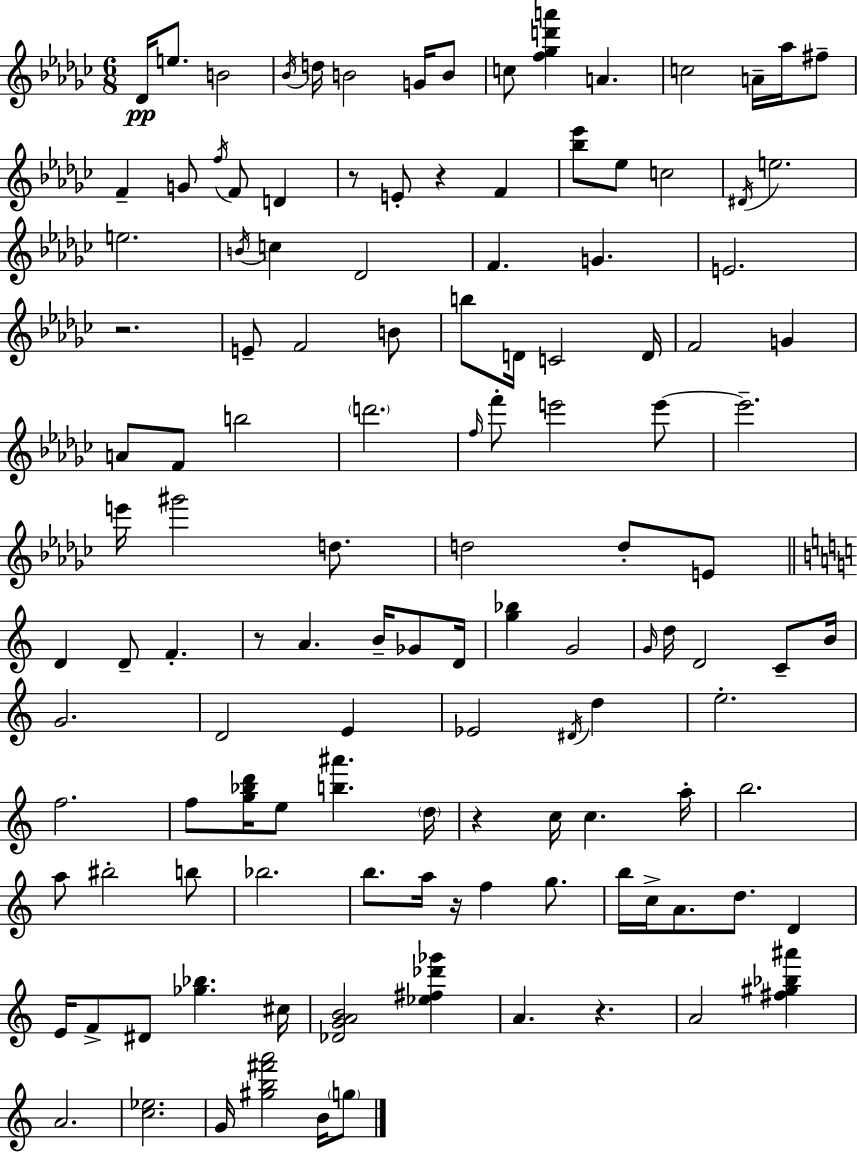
{
  \clef treble
  \numericTimeSignature
  \time 6/8
  \key ees \minor
  des'16\pp e''8. b'2 | \acciaccatura { bes'16 } d''16 b'2 g'16 b'8 | c''8 <f'' ges'' d''' a'''>4 a'4. | c''2 a'16-- aes''16 fis''8-- | \break f'4-- g'8 \acciaccatura { f''16 } f'8 d'4 | r8 e'8-. r4 f'4 | <bes'' ees'''>8 ees''8 c''2 | \acciaccatura { dis'16 } e''2. | \break e''2. | \acciaccatura { b'16 } c''4 des'2 | f'4. g'4. | e'2. | \break r2. | e'8-- f'2 b'8 | b''8 d'16 c'2 d'16 | f'2 g'4 | \break a'8 f'8 b''2 | \parenthesize d'''2. | \grace { f''16 } f'''8-. e'''2 e'''8~ | e'''2.-- | \break e'''16 gis'''2 d''8. | d''2 d''8-. e'8 | \bar "||" \break \key c \major d'4 d'8-- f'4.-. | r8 a'4. b'16-- ges'8 d'16 | <g'' bes''>4 g'2 | \grace { g'16 } d''16 d'2 c'8-- b'16 | \break g'2. | d'2 e'4 | ees'2 \acciaccatura { dis'16 } d''4 | e''2.-. | \break f''2. | f''8 <g'' bes'' d'''>16 e''8 <b'' ais'''>4. \parenthesize d''16 | r4 c''16 c''4. a''16-. | b''2. | \break a''8 bis''2-. b''8 | bes''2. | b''8. a''16 r16 f''4 g''8. | b''16 c''16-> a'8. d''8. d'4 | \break e'16 f'8-> dis'8 <ges'' bes''>4. cis''16 | <des' g' a' b'>2 <ees'' fis'' des''' ges'''>4 | a'4. r4. | a'2 <fis'' gis'' bes'' ais'''>4 | \break a'2. | <c'' ees''>2. | g'16 <gis'' b'' fis''' a'''>2 b'16 \parenthesize g''8 | \bar "|."
}